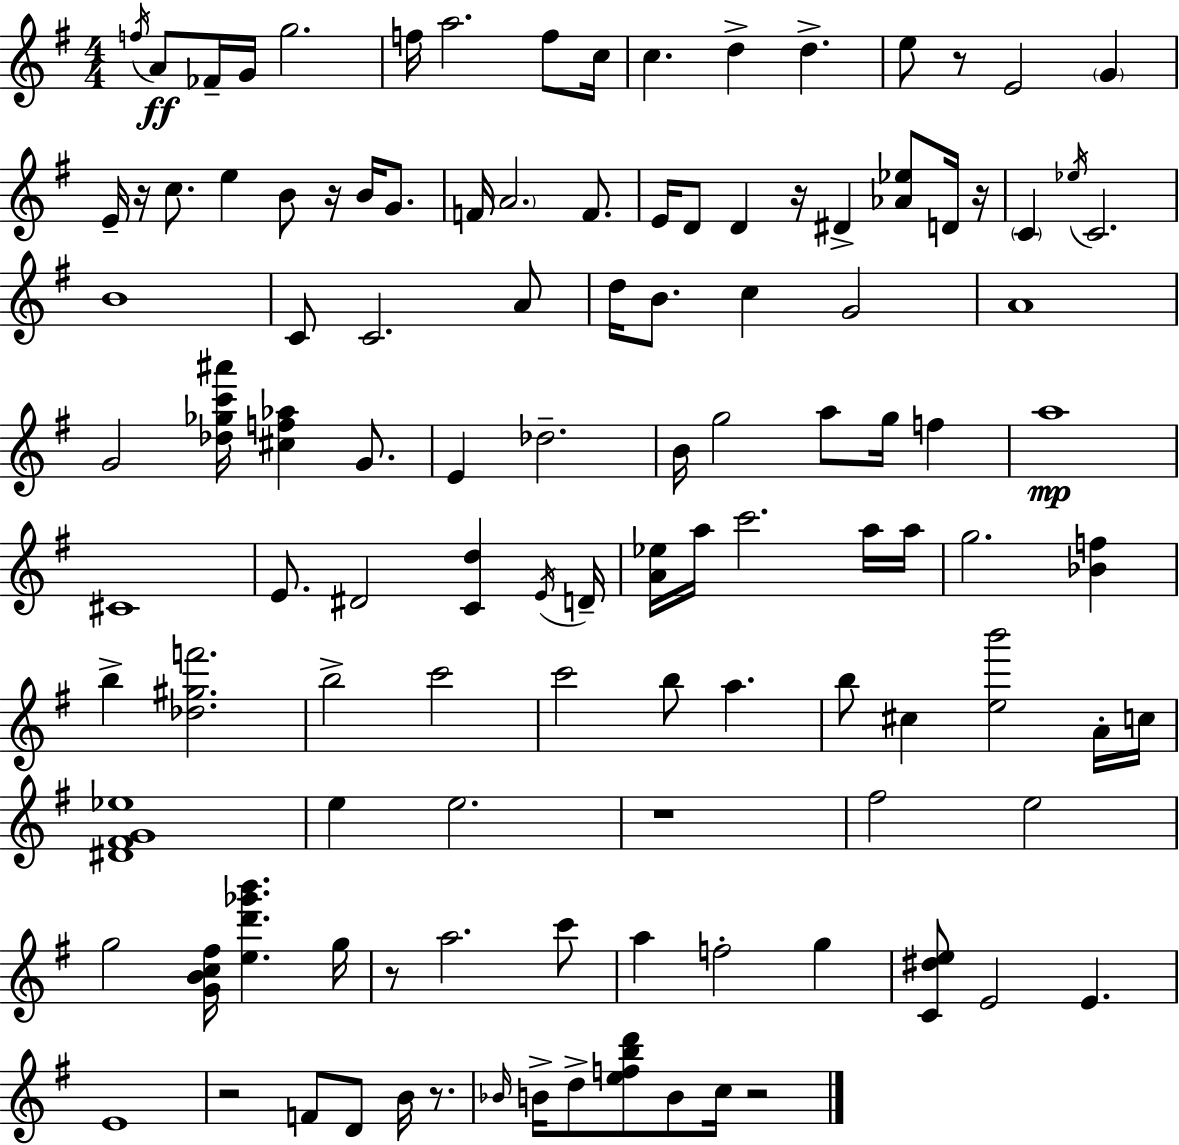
{
  \clef treble
  \numericTimeSignature
  \time 4/4
  \key g \major
  \acciaccatura { f''16 }\ff a'8 fes'16-- g'16 g''2. | f''16 a''2. f''8 c''16 | c''4. d''4-> d''4.-> | e''8 r8 e'2 \parenthesize g'4 | \break e'16-- r16 c''8. e''4 b'8 r16 b'16 g'8. | f'16 \parenthesize a'2. f'8. | e'16 d'8 d'4 r16 dis'4-> <aes' ees''>8 d'16 r16 | \parenthesize c'4 \acciaccatura { ees''16 } c'2. | \break b'1 | c'8 c'2. a'8 | d''16 b'8. c''4 g'2 | a'1 | \break g'2 <des'' ges'' c''' ais'''>16 <cis'' f'' aes''>4 g'8. | e'4 des''2.-- | b'16 g''2 a''8 g''16 f''4 | a''1\mp | \break cis'1 | e'8. dis'2 <c' d''>4 \acciaccatura { e'16 } d'16-- | <a' ees''>16 a''16 c'''2. a''16 a''16 | g''2. <bes' f''>4 | \break b''4-> <des'' gis'' f'''>2. | b''2-> c'''2 | c'''2 b''8 a''4. | b''8 cis''4 <e'' b'''>2 a'16-. c''16 | \break <dis' fis' g' ees''>1 | e''4 e''2. | r1 | fis''2 e''2 | \break g''2 <g' b' c'' fis''>16 <e'' d''' ges''' b'''>4. g''16 | r8 a''2. c'''8 | a''4 f''2-. g''4 | <c' dis'' e''>8 e'2 e'4. | \break e'1 | r2 f'8 d'8 b'16 r8. | \grace { bes'16 } b'16-> d''8-> <e'' f'' b'' d'''>8 b'8 c''16 r2 | \bar "|."
}